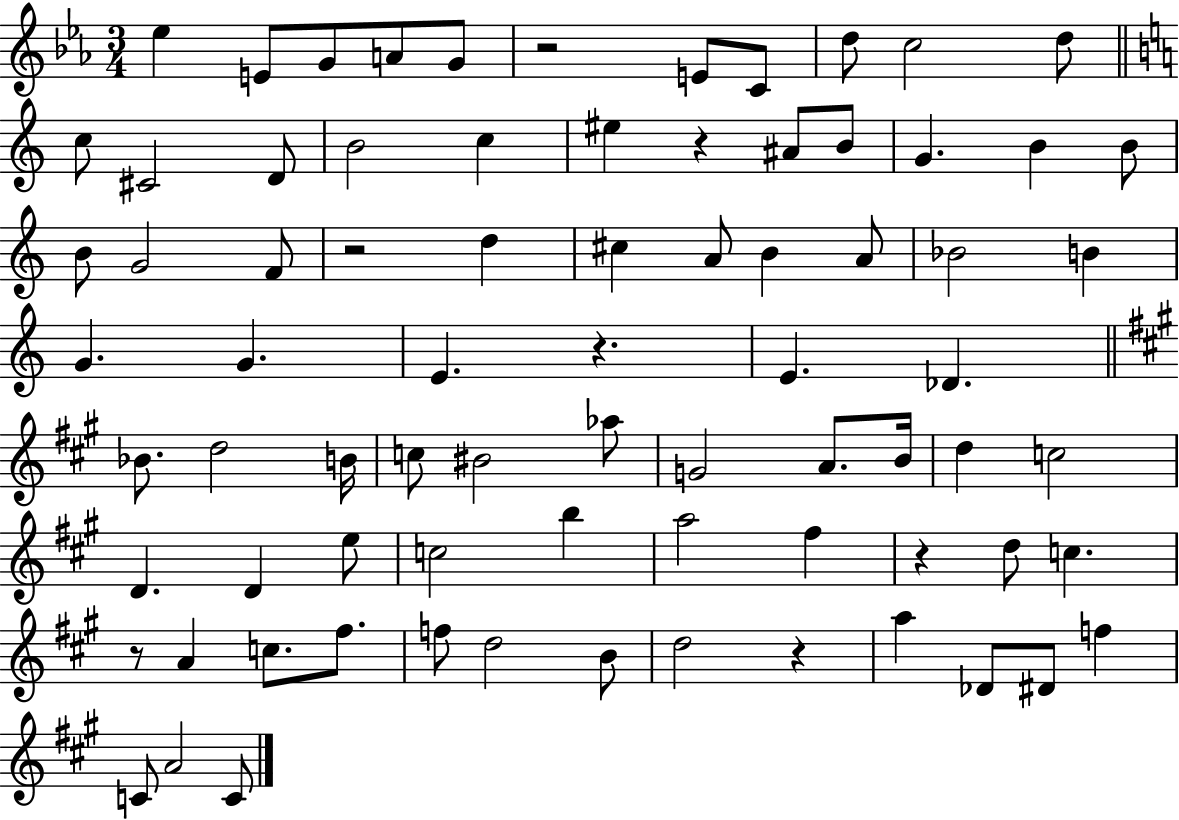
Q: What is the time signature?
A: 3/4